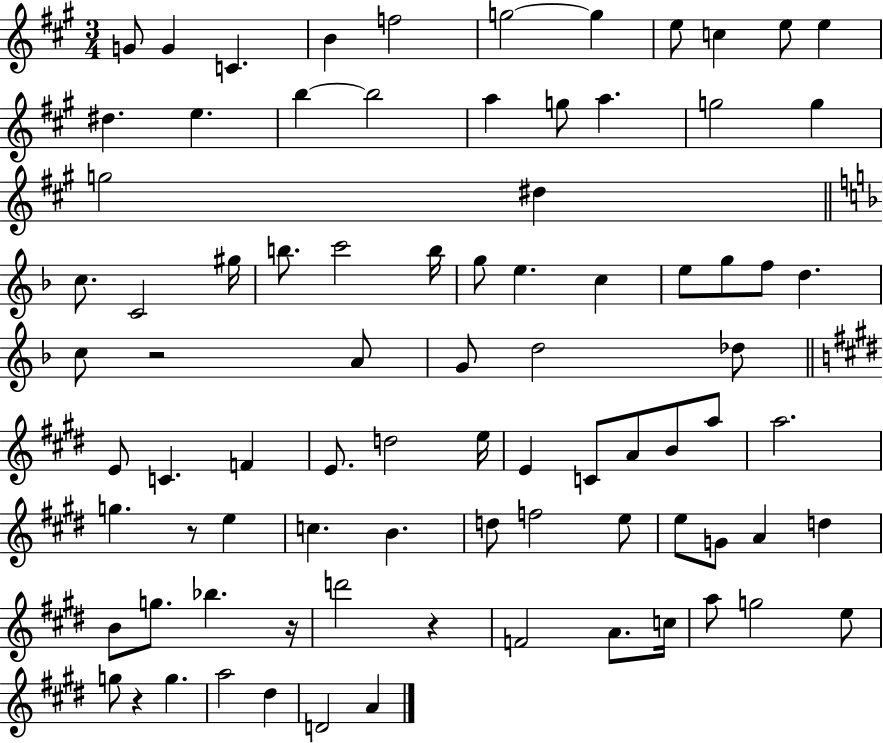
{
  \clef treble
  \numericTimeSignature
  \time 3/4
  \key a \major
  g'8 g'4 c'4. | b'4 f''2 | g''2~ g''4 | e''8 c''4 e''8 e''4 | \break dis''4. e''4. | b''4~ b''2 | a''4 g''8 a''4. | g''2 g''4 | \break g''2 dis''4 | \bar "||" \break \key f \major c''8. c'2 gis''16 | b''8. c'''2 b''16 | g''8 e''4. c''4 | e''8 g''8 f''8 d''4. | \break c''8 r2 a'8 | g'8 d''2 des''8 | \bar "||" \break \key e \major e'8 c'4. f'4 | e'8. d''2 e''16 | e'4 c'8 a'8 b'8 a''8 | a''2. | \break g''4. r8 e''4 | c''4. b'4. | d''8 f''2 e''8 | e''8 g'8 a'4 d''4 | \break b'8 g''8. bes''4. r16 | d'''2 r4 | f'2 a'8. c''16 | a''8 g''2 e''8 | \break g''8 r4 g''4. | a''2 dis''4 | d'2 a'4 | \bar "|."
}